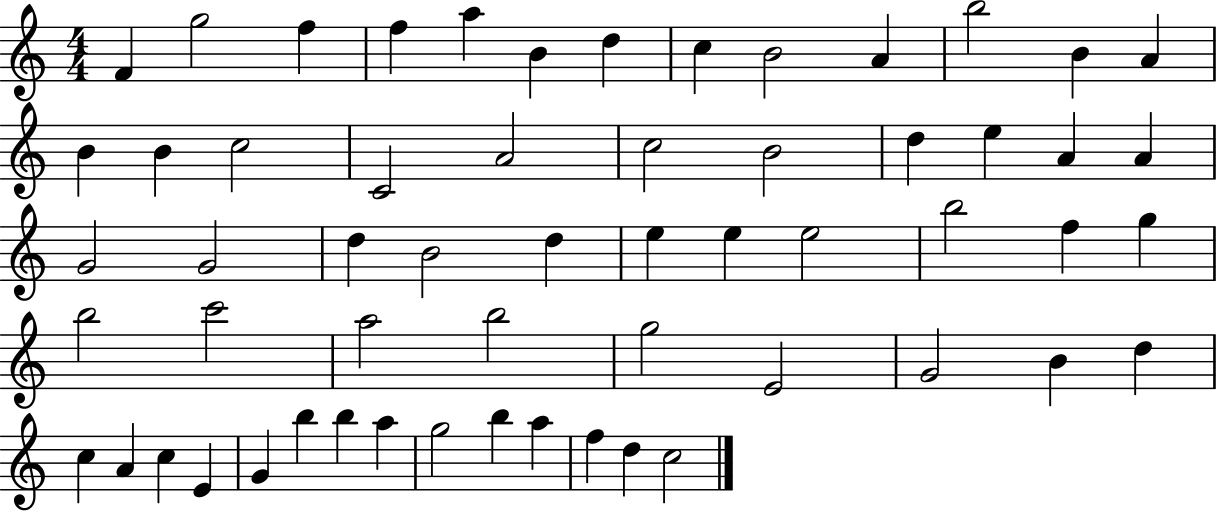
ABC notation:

X:1
T:
M:4/4
L:1/8
K:C
F2 g4 f2 | f2 a2 B2 d2 | c2 B4 A2 | b4 B2 A2 |
B2 B2 c4 | C4 A4 | c4 B4 | d2 e2 A2 A2 |
G4 G4 | d2 B4 d2 | e2 e2 e4 | b4 f2 g2 |
b4 c'4 | a4 b4 | g4 E4 | G4 B2 d2 |
c2 A2 c2 E2 | G2 b2 b2 a2 | g4 b2 a2 | f2 d2 c4 |]